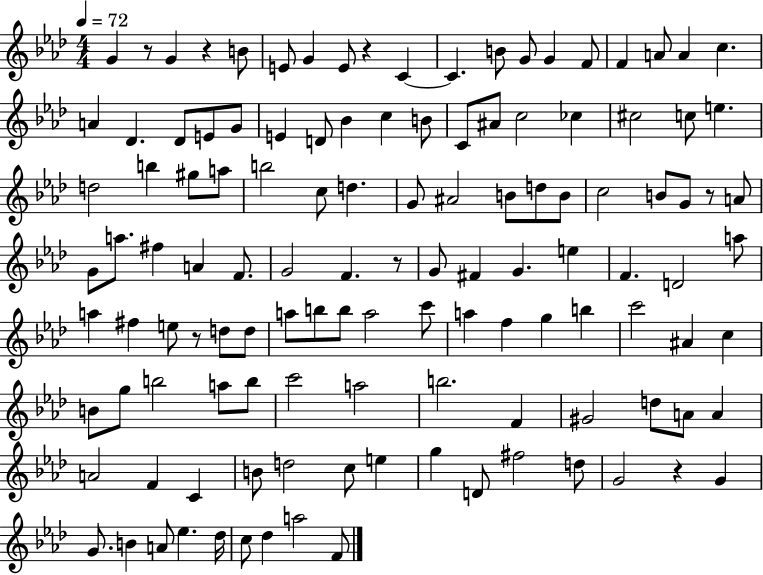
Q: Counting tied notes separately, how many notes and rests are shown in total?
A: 122